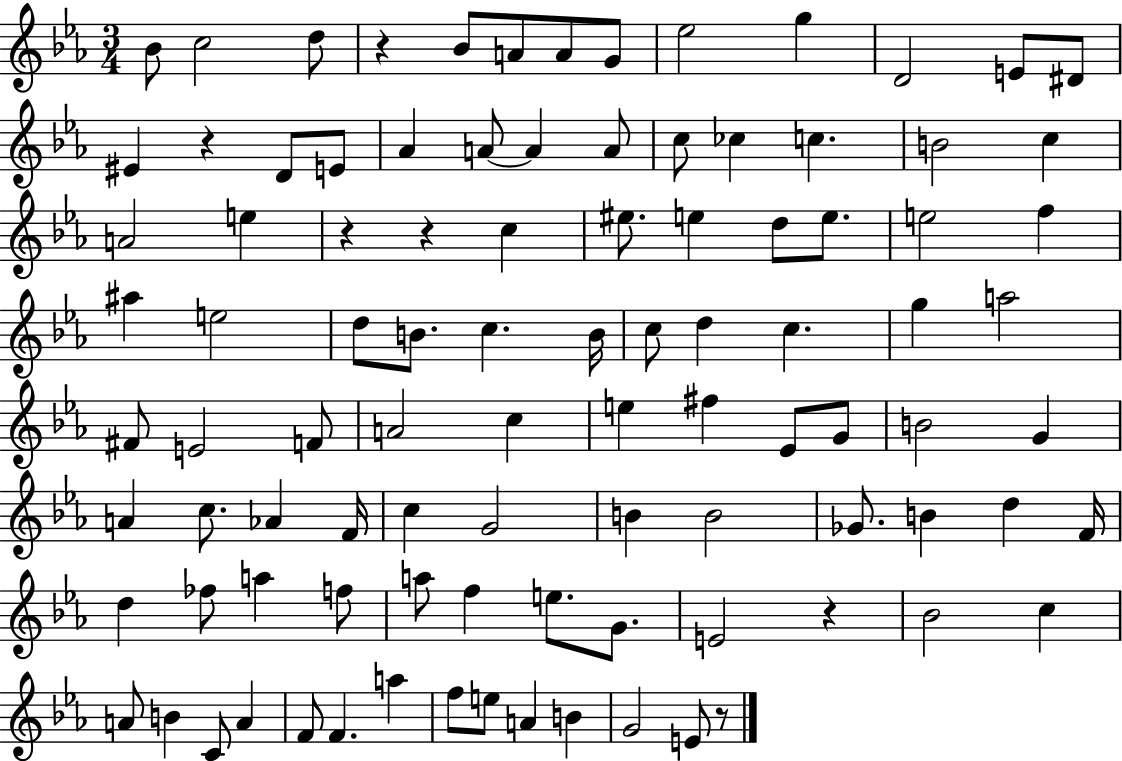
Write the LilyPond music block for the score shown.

{
  \clef treble
  \numericTimeSignature
  \time 3/4
  \key ees \major
  bes'8 c''2 d''8 | r4 bes'8 a'8 a'8 g'8 | ees''2 g''4 | d'2 e'8 dis'8 | \break eis'4 r4 d'8 e'8 | aes'4 a'8~ a'4 a'8 | c''8 ces''4 c''4. | b'2 c''4 | \break a'2 e''4 | r4 r4 c''4 | eis''8. e''4 d''8 e''8. | e''2 f''4 | \break ais''4 e''2 | d''8 b'8. c''4. b'16 | c''8 d''4 c''4. | g''4 a''2 | \break fis'8 e'2 f'8 | a'2 c''4 | e''4 fis''4 ees'8 g'8 | b'2 g'4 | \break a'4 c''8. aes'4 f'16 | c''4 g'2 | b'4 b'2 | ges'8. b'4 d''4 f'16 | \break d''4 fes''8 a''4 f''8 | a''8 f''4 e''8. g'8. | e'2 r4 | bes'2 c''4 | \break a'8 b'4 c'8 a'4 | f'8 f'4. a''4 | f''8 e''8 a'4 b'4 | g'2 e'8 r8 | \break \bar "|."
}